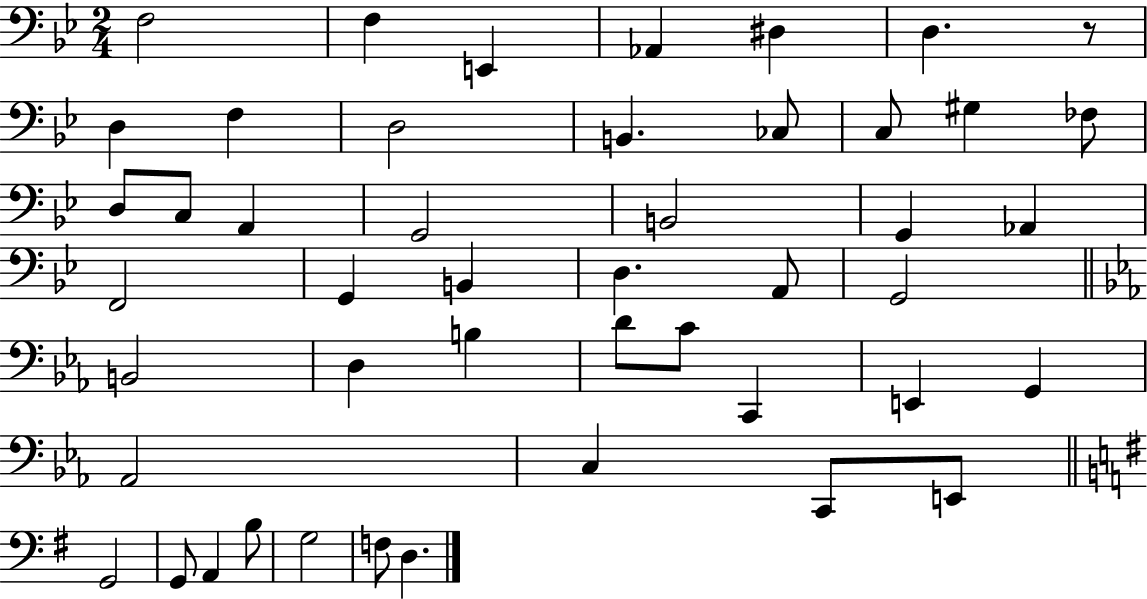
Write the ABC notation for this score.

X:1
T:
M:2/4
L:1/8
K:Bb clef=bass
F,4 | F,2 =E,,2 | _A,,2 ^D,2 | D,3 z |
D,2 F,2 | D,4 | =B,,3 _C, | C, ^G,2 _F, |
D, C, A,,2 | G,,4 | =B,,4 | G,,2 _A,,2 |
F,,4 | G,,2 =B,,2 | D,3 A,, | G,,4 ||
K:Eb clef=bass
=B,,4 | D,2 =B,2 | D C C,,2 | =E,,2 G,,2 |
A,,4 | C,2 C,, =E,, ||
K:G clef=bass
G,,4 | G,, A,,2 B, | G,4 | =F, D,3 |]